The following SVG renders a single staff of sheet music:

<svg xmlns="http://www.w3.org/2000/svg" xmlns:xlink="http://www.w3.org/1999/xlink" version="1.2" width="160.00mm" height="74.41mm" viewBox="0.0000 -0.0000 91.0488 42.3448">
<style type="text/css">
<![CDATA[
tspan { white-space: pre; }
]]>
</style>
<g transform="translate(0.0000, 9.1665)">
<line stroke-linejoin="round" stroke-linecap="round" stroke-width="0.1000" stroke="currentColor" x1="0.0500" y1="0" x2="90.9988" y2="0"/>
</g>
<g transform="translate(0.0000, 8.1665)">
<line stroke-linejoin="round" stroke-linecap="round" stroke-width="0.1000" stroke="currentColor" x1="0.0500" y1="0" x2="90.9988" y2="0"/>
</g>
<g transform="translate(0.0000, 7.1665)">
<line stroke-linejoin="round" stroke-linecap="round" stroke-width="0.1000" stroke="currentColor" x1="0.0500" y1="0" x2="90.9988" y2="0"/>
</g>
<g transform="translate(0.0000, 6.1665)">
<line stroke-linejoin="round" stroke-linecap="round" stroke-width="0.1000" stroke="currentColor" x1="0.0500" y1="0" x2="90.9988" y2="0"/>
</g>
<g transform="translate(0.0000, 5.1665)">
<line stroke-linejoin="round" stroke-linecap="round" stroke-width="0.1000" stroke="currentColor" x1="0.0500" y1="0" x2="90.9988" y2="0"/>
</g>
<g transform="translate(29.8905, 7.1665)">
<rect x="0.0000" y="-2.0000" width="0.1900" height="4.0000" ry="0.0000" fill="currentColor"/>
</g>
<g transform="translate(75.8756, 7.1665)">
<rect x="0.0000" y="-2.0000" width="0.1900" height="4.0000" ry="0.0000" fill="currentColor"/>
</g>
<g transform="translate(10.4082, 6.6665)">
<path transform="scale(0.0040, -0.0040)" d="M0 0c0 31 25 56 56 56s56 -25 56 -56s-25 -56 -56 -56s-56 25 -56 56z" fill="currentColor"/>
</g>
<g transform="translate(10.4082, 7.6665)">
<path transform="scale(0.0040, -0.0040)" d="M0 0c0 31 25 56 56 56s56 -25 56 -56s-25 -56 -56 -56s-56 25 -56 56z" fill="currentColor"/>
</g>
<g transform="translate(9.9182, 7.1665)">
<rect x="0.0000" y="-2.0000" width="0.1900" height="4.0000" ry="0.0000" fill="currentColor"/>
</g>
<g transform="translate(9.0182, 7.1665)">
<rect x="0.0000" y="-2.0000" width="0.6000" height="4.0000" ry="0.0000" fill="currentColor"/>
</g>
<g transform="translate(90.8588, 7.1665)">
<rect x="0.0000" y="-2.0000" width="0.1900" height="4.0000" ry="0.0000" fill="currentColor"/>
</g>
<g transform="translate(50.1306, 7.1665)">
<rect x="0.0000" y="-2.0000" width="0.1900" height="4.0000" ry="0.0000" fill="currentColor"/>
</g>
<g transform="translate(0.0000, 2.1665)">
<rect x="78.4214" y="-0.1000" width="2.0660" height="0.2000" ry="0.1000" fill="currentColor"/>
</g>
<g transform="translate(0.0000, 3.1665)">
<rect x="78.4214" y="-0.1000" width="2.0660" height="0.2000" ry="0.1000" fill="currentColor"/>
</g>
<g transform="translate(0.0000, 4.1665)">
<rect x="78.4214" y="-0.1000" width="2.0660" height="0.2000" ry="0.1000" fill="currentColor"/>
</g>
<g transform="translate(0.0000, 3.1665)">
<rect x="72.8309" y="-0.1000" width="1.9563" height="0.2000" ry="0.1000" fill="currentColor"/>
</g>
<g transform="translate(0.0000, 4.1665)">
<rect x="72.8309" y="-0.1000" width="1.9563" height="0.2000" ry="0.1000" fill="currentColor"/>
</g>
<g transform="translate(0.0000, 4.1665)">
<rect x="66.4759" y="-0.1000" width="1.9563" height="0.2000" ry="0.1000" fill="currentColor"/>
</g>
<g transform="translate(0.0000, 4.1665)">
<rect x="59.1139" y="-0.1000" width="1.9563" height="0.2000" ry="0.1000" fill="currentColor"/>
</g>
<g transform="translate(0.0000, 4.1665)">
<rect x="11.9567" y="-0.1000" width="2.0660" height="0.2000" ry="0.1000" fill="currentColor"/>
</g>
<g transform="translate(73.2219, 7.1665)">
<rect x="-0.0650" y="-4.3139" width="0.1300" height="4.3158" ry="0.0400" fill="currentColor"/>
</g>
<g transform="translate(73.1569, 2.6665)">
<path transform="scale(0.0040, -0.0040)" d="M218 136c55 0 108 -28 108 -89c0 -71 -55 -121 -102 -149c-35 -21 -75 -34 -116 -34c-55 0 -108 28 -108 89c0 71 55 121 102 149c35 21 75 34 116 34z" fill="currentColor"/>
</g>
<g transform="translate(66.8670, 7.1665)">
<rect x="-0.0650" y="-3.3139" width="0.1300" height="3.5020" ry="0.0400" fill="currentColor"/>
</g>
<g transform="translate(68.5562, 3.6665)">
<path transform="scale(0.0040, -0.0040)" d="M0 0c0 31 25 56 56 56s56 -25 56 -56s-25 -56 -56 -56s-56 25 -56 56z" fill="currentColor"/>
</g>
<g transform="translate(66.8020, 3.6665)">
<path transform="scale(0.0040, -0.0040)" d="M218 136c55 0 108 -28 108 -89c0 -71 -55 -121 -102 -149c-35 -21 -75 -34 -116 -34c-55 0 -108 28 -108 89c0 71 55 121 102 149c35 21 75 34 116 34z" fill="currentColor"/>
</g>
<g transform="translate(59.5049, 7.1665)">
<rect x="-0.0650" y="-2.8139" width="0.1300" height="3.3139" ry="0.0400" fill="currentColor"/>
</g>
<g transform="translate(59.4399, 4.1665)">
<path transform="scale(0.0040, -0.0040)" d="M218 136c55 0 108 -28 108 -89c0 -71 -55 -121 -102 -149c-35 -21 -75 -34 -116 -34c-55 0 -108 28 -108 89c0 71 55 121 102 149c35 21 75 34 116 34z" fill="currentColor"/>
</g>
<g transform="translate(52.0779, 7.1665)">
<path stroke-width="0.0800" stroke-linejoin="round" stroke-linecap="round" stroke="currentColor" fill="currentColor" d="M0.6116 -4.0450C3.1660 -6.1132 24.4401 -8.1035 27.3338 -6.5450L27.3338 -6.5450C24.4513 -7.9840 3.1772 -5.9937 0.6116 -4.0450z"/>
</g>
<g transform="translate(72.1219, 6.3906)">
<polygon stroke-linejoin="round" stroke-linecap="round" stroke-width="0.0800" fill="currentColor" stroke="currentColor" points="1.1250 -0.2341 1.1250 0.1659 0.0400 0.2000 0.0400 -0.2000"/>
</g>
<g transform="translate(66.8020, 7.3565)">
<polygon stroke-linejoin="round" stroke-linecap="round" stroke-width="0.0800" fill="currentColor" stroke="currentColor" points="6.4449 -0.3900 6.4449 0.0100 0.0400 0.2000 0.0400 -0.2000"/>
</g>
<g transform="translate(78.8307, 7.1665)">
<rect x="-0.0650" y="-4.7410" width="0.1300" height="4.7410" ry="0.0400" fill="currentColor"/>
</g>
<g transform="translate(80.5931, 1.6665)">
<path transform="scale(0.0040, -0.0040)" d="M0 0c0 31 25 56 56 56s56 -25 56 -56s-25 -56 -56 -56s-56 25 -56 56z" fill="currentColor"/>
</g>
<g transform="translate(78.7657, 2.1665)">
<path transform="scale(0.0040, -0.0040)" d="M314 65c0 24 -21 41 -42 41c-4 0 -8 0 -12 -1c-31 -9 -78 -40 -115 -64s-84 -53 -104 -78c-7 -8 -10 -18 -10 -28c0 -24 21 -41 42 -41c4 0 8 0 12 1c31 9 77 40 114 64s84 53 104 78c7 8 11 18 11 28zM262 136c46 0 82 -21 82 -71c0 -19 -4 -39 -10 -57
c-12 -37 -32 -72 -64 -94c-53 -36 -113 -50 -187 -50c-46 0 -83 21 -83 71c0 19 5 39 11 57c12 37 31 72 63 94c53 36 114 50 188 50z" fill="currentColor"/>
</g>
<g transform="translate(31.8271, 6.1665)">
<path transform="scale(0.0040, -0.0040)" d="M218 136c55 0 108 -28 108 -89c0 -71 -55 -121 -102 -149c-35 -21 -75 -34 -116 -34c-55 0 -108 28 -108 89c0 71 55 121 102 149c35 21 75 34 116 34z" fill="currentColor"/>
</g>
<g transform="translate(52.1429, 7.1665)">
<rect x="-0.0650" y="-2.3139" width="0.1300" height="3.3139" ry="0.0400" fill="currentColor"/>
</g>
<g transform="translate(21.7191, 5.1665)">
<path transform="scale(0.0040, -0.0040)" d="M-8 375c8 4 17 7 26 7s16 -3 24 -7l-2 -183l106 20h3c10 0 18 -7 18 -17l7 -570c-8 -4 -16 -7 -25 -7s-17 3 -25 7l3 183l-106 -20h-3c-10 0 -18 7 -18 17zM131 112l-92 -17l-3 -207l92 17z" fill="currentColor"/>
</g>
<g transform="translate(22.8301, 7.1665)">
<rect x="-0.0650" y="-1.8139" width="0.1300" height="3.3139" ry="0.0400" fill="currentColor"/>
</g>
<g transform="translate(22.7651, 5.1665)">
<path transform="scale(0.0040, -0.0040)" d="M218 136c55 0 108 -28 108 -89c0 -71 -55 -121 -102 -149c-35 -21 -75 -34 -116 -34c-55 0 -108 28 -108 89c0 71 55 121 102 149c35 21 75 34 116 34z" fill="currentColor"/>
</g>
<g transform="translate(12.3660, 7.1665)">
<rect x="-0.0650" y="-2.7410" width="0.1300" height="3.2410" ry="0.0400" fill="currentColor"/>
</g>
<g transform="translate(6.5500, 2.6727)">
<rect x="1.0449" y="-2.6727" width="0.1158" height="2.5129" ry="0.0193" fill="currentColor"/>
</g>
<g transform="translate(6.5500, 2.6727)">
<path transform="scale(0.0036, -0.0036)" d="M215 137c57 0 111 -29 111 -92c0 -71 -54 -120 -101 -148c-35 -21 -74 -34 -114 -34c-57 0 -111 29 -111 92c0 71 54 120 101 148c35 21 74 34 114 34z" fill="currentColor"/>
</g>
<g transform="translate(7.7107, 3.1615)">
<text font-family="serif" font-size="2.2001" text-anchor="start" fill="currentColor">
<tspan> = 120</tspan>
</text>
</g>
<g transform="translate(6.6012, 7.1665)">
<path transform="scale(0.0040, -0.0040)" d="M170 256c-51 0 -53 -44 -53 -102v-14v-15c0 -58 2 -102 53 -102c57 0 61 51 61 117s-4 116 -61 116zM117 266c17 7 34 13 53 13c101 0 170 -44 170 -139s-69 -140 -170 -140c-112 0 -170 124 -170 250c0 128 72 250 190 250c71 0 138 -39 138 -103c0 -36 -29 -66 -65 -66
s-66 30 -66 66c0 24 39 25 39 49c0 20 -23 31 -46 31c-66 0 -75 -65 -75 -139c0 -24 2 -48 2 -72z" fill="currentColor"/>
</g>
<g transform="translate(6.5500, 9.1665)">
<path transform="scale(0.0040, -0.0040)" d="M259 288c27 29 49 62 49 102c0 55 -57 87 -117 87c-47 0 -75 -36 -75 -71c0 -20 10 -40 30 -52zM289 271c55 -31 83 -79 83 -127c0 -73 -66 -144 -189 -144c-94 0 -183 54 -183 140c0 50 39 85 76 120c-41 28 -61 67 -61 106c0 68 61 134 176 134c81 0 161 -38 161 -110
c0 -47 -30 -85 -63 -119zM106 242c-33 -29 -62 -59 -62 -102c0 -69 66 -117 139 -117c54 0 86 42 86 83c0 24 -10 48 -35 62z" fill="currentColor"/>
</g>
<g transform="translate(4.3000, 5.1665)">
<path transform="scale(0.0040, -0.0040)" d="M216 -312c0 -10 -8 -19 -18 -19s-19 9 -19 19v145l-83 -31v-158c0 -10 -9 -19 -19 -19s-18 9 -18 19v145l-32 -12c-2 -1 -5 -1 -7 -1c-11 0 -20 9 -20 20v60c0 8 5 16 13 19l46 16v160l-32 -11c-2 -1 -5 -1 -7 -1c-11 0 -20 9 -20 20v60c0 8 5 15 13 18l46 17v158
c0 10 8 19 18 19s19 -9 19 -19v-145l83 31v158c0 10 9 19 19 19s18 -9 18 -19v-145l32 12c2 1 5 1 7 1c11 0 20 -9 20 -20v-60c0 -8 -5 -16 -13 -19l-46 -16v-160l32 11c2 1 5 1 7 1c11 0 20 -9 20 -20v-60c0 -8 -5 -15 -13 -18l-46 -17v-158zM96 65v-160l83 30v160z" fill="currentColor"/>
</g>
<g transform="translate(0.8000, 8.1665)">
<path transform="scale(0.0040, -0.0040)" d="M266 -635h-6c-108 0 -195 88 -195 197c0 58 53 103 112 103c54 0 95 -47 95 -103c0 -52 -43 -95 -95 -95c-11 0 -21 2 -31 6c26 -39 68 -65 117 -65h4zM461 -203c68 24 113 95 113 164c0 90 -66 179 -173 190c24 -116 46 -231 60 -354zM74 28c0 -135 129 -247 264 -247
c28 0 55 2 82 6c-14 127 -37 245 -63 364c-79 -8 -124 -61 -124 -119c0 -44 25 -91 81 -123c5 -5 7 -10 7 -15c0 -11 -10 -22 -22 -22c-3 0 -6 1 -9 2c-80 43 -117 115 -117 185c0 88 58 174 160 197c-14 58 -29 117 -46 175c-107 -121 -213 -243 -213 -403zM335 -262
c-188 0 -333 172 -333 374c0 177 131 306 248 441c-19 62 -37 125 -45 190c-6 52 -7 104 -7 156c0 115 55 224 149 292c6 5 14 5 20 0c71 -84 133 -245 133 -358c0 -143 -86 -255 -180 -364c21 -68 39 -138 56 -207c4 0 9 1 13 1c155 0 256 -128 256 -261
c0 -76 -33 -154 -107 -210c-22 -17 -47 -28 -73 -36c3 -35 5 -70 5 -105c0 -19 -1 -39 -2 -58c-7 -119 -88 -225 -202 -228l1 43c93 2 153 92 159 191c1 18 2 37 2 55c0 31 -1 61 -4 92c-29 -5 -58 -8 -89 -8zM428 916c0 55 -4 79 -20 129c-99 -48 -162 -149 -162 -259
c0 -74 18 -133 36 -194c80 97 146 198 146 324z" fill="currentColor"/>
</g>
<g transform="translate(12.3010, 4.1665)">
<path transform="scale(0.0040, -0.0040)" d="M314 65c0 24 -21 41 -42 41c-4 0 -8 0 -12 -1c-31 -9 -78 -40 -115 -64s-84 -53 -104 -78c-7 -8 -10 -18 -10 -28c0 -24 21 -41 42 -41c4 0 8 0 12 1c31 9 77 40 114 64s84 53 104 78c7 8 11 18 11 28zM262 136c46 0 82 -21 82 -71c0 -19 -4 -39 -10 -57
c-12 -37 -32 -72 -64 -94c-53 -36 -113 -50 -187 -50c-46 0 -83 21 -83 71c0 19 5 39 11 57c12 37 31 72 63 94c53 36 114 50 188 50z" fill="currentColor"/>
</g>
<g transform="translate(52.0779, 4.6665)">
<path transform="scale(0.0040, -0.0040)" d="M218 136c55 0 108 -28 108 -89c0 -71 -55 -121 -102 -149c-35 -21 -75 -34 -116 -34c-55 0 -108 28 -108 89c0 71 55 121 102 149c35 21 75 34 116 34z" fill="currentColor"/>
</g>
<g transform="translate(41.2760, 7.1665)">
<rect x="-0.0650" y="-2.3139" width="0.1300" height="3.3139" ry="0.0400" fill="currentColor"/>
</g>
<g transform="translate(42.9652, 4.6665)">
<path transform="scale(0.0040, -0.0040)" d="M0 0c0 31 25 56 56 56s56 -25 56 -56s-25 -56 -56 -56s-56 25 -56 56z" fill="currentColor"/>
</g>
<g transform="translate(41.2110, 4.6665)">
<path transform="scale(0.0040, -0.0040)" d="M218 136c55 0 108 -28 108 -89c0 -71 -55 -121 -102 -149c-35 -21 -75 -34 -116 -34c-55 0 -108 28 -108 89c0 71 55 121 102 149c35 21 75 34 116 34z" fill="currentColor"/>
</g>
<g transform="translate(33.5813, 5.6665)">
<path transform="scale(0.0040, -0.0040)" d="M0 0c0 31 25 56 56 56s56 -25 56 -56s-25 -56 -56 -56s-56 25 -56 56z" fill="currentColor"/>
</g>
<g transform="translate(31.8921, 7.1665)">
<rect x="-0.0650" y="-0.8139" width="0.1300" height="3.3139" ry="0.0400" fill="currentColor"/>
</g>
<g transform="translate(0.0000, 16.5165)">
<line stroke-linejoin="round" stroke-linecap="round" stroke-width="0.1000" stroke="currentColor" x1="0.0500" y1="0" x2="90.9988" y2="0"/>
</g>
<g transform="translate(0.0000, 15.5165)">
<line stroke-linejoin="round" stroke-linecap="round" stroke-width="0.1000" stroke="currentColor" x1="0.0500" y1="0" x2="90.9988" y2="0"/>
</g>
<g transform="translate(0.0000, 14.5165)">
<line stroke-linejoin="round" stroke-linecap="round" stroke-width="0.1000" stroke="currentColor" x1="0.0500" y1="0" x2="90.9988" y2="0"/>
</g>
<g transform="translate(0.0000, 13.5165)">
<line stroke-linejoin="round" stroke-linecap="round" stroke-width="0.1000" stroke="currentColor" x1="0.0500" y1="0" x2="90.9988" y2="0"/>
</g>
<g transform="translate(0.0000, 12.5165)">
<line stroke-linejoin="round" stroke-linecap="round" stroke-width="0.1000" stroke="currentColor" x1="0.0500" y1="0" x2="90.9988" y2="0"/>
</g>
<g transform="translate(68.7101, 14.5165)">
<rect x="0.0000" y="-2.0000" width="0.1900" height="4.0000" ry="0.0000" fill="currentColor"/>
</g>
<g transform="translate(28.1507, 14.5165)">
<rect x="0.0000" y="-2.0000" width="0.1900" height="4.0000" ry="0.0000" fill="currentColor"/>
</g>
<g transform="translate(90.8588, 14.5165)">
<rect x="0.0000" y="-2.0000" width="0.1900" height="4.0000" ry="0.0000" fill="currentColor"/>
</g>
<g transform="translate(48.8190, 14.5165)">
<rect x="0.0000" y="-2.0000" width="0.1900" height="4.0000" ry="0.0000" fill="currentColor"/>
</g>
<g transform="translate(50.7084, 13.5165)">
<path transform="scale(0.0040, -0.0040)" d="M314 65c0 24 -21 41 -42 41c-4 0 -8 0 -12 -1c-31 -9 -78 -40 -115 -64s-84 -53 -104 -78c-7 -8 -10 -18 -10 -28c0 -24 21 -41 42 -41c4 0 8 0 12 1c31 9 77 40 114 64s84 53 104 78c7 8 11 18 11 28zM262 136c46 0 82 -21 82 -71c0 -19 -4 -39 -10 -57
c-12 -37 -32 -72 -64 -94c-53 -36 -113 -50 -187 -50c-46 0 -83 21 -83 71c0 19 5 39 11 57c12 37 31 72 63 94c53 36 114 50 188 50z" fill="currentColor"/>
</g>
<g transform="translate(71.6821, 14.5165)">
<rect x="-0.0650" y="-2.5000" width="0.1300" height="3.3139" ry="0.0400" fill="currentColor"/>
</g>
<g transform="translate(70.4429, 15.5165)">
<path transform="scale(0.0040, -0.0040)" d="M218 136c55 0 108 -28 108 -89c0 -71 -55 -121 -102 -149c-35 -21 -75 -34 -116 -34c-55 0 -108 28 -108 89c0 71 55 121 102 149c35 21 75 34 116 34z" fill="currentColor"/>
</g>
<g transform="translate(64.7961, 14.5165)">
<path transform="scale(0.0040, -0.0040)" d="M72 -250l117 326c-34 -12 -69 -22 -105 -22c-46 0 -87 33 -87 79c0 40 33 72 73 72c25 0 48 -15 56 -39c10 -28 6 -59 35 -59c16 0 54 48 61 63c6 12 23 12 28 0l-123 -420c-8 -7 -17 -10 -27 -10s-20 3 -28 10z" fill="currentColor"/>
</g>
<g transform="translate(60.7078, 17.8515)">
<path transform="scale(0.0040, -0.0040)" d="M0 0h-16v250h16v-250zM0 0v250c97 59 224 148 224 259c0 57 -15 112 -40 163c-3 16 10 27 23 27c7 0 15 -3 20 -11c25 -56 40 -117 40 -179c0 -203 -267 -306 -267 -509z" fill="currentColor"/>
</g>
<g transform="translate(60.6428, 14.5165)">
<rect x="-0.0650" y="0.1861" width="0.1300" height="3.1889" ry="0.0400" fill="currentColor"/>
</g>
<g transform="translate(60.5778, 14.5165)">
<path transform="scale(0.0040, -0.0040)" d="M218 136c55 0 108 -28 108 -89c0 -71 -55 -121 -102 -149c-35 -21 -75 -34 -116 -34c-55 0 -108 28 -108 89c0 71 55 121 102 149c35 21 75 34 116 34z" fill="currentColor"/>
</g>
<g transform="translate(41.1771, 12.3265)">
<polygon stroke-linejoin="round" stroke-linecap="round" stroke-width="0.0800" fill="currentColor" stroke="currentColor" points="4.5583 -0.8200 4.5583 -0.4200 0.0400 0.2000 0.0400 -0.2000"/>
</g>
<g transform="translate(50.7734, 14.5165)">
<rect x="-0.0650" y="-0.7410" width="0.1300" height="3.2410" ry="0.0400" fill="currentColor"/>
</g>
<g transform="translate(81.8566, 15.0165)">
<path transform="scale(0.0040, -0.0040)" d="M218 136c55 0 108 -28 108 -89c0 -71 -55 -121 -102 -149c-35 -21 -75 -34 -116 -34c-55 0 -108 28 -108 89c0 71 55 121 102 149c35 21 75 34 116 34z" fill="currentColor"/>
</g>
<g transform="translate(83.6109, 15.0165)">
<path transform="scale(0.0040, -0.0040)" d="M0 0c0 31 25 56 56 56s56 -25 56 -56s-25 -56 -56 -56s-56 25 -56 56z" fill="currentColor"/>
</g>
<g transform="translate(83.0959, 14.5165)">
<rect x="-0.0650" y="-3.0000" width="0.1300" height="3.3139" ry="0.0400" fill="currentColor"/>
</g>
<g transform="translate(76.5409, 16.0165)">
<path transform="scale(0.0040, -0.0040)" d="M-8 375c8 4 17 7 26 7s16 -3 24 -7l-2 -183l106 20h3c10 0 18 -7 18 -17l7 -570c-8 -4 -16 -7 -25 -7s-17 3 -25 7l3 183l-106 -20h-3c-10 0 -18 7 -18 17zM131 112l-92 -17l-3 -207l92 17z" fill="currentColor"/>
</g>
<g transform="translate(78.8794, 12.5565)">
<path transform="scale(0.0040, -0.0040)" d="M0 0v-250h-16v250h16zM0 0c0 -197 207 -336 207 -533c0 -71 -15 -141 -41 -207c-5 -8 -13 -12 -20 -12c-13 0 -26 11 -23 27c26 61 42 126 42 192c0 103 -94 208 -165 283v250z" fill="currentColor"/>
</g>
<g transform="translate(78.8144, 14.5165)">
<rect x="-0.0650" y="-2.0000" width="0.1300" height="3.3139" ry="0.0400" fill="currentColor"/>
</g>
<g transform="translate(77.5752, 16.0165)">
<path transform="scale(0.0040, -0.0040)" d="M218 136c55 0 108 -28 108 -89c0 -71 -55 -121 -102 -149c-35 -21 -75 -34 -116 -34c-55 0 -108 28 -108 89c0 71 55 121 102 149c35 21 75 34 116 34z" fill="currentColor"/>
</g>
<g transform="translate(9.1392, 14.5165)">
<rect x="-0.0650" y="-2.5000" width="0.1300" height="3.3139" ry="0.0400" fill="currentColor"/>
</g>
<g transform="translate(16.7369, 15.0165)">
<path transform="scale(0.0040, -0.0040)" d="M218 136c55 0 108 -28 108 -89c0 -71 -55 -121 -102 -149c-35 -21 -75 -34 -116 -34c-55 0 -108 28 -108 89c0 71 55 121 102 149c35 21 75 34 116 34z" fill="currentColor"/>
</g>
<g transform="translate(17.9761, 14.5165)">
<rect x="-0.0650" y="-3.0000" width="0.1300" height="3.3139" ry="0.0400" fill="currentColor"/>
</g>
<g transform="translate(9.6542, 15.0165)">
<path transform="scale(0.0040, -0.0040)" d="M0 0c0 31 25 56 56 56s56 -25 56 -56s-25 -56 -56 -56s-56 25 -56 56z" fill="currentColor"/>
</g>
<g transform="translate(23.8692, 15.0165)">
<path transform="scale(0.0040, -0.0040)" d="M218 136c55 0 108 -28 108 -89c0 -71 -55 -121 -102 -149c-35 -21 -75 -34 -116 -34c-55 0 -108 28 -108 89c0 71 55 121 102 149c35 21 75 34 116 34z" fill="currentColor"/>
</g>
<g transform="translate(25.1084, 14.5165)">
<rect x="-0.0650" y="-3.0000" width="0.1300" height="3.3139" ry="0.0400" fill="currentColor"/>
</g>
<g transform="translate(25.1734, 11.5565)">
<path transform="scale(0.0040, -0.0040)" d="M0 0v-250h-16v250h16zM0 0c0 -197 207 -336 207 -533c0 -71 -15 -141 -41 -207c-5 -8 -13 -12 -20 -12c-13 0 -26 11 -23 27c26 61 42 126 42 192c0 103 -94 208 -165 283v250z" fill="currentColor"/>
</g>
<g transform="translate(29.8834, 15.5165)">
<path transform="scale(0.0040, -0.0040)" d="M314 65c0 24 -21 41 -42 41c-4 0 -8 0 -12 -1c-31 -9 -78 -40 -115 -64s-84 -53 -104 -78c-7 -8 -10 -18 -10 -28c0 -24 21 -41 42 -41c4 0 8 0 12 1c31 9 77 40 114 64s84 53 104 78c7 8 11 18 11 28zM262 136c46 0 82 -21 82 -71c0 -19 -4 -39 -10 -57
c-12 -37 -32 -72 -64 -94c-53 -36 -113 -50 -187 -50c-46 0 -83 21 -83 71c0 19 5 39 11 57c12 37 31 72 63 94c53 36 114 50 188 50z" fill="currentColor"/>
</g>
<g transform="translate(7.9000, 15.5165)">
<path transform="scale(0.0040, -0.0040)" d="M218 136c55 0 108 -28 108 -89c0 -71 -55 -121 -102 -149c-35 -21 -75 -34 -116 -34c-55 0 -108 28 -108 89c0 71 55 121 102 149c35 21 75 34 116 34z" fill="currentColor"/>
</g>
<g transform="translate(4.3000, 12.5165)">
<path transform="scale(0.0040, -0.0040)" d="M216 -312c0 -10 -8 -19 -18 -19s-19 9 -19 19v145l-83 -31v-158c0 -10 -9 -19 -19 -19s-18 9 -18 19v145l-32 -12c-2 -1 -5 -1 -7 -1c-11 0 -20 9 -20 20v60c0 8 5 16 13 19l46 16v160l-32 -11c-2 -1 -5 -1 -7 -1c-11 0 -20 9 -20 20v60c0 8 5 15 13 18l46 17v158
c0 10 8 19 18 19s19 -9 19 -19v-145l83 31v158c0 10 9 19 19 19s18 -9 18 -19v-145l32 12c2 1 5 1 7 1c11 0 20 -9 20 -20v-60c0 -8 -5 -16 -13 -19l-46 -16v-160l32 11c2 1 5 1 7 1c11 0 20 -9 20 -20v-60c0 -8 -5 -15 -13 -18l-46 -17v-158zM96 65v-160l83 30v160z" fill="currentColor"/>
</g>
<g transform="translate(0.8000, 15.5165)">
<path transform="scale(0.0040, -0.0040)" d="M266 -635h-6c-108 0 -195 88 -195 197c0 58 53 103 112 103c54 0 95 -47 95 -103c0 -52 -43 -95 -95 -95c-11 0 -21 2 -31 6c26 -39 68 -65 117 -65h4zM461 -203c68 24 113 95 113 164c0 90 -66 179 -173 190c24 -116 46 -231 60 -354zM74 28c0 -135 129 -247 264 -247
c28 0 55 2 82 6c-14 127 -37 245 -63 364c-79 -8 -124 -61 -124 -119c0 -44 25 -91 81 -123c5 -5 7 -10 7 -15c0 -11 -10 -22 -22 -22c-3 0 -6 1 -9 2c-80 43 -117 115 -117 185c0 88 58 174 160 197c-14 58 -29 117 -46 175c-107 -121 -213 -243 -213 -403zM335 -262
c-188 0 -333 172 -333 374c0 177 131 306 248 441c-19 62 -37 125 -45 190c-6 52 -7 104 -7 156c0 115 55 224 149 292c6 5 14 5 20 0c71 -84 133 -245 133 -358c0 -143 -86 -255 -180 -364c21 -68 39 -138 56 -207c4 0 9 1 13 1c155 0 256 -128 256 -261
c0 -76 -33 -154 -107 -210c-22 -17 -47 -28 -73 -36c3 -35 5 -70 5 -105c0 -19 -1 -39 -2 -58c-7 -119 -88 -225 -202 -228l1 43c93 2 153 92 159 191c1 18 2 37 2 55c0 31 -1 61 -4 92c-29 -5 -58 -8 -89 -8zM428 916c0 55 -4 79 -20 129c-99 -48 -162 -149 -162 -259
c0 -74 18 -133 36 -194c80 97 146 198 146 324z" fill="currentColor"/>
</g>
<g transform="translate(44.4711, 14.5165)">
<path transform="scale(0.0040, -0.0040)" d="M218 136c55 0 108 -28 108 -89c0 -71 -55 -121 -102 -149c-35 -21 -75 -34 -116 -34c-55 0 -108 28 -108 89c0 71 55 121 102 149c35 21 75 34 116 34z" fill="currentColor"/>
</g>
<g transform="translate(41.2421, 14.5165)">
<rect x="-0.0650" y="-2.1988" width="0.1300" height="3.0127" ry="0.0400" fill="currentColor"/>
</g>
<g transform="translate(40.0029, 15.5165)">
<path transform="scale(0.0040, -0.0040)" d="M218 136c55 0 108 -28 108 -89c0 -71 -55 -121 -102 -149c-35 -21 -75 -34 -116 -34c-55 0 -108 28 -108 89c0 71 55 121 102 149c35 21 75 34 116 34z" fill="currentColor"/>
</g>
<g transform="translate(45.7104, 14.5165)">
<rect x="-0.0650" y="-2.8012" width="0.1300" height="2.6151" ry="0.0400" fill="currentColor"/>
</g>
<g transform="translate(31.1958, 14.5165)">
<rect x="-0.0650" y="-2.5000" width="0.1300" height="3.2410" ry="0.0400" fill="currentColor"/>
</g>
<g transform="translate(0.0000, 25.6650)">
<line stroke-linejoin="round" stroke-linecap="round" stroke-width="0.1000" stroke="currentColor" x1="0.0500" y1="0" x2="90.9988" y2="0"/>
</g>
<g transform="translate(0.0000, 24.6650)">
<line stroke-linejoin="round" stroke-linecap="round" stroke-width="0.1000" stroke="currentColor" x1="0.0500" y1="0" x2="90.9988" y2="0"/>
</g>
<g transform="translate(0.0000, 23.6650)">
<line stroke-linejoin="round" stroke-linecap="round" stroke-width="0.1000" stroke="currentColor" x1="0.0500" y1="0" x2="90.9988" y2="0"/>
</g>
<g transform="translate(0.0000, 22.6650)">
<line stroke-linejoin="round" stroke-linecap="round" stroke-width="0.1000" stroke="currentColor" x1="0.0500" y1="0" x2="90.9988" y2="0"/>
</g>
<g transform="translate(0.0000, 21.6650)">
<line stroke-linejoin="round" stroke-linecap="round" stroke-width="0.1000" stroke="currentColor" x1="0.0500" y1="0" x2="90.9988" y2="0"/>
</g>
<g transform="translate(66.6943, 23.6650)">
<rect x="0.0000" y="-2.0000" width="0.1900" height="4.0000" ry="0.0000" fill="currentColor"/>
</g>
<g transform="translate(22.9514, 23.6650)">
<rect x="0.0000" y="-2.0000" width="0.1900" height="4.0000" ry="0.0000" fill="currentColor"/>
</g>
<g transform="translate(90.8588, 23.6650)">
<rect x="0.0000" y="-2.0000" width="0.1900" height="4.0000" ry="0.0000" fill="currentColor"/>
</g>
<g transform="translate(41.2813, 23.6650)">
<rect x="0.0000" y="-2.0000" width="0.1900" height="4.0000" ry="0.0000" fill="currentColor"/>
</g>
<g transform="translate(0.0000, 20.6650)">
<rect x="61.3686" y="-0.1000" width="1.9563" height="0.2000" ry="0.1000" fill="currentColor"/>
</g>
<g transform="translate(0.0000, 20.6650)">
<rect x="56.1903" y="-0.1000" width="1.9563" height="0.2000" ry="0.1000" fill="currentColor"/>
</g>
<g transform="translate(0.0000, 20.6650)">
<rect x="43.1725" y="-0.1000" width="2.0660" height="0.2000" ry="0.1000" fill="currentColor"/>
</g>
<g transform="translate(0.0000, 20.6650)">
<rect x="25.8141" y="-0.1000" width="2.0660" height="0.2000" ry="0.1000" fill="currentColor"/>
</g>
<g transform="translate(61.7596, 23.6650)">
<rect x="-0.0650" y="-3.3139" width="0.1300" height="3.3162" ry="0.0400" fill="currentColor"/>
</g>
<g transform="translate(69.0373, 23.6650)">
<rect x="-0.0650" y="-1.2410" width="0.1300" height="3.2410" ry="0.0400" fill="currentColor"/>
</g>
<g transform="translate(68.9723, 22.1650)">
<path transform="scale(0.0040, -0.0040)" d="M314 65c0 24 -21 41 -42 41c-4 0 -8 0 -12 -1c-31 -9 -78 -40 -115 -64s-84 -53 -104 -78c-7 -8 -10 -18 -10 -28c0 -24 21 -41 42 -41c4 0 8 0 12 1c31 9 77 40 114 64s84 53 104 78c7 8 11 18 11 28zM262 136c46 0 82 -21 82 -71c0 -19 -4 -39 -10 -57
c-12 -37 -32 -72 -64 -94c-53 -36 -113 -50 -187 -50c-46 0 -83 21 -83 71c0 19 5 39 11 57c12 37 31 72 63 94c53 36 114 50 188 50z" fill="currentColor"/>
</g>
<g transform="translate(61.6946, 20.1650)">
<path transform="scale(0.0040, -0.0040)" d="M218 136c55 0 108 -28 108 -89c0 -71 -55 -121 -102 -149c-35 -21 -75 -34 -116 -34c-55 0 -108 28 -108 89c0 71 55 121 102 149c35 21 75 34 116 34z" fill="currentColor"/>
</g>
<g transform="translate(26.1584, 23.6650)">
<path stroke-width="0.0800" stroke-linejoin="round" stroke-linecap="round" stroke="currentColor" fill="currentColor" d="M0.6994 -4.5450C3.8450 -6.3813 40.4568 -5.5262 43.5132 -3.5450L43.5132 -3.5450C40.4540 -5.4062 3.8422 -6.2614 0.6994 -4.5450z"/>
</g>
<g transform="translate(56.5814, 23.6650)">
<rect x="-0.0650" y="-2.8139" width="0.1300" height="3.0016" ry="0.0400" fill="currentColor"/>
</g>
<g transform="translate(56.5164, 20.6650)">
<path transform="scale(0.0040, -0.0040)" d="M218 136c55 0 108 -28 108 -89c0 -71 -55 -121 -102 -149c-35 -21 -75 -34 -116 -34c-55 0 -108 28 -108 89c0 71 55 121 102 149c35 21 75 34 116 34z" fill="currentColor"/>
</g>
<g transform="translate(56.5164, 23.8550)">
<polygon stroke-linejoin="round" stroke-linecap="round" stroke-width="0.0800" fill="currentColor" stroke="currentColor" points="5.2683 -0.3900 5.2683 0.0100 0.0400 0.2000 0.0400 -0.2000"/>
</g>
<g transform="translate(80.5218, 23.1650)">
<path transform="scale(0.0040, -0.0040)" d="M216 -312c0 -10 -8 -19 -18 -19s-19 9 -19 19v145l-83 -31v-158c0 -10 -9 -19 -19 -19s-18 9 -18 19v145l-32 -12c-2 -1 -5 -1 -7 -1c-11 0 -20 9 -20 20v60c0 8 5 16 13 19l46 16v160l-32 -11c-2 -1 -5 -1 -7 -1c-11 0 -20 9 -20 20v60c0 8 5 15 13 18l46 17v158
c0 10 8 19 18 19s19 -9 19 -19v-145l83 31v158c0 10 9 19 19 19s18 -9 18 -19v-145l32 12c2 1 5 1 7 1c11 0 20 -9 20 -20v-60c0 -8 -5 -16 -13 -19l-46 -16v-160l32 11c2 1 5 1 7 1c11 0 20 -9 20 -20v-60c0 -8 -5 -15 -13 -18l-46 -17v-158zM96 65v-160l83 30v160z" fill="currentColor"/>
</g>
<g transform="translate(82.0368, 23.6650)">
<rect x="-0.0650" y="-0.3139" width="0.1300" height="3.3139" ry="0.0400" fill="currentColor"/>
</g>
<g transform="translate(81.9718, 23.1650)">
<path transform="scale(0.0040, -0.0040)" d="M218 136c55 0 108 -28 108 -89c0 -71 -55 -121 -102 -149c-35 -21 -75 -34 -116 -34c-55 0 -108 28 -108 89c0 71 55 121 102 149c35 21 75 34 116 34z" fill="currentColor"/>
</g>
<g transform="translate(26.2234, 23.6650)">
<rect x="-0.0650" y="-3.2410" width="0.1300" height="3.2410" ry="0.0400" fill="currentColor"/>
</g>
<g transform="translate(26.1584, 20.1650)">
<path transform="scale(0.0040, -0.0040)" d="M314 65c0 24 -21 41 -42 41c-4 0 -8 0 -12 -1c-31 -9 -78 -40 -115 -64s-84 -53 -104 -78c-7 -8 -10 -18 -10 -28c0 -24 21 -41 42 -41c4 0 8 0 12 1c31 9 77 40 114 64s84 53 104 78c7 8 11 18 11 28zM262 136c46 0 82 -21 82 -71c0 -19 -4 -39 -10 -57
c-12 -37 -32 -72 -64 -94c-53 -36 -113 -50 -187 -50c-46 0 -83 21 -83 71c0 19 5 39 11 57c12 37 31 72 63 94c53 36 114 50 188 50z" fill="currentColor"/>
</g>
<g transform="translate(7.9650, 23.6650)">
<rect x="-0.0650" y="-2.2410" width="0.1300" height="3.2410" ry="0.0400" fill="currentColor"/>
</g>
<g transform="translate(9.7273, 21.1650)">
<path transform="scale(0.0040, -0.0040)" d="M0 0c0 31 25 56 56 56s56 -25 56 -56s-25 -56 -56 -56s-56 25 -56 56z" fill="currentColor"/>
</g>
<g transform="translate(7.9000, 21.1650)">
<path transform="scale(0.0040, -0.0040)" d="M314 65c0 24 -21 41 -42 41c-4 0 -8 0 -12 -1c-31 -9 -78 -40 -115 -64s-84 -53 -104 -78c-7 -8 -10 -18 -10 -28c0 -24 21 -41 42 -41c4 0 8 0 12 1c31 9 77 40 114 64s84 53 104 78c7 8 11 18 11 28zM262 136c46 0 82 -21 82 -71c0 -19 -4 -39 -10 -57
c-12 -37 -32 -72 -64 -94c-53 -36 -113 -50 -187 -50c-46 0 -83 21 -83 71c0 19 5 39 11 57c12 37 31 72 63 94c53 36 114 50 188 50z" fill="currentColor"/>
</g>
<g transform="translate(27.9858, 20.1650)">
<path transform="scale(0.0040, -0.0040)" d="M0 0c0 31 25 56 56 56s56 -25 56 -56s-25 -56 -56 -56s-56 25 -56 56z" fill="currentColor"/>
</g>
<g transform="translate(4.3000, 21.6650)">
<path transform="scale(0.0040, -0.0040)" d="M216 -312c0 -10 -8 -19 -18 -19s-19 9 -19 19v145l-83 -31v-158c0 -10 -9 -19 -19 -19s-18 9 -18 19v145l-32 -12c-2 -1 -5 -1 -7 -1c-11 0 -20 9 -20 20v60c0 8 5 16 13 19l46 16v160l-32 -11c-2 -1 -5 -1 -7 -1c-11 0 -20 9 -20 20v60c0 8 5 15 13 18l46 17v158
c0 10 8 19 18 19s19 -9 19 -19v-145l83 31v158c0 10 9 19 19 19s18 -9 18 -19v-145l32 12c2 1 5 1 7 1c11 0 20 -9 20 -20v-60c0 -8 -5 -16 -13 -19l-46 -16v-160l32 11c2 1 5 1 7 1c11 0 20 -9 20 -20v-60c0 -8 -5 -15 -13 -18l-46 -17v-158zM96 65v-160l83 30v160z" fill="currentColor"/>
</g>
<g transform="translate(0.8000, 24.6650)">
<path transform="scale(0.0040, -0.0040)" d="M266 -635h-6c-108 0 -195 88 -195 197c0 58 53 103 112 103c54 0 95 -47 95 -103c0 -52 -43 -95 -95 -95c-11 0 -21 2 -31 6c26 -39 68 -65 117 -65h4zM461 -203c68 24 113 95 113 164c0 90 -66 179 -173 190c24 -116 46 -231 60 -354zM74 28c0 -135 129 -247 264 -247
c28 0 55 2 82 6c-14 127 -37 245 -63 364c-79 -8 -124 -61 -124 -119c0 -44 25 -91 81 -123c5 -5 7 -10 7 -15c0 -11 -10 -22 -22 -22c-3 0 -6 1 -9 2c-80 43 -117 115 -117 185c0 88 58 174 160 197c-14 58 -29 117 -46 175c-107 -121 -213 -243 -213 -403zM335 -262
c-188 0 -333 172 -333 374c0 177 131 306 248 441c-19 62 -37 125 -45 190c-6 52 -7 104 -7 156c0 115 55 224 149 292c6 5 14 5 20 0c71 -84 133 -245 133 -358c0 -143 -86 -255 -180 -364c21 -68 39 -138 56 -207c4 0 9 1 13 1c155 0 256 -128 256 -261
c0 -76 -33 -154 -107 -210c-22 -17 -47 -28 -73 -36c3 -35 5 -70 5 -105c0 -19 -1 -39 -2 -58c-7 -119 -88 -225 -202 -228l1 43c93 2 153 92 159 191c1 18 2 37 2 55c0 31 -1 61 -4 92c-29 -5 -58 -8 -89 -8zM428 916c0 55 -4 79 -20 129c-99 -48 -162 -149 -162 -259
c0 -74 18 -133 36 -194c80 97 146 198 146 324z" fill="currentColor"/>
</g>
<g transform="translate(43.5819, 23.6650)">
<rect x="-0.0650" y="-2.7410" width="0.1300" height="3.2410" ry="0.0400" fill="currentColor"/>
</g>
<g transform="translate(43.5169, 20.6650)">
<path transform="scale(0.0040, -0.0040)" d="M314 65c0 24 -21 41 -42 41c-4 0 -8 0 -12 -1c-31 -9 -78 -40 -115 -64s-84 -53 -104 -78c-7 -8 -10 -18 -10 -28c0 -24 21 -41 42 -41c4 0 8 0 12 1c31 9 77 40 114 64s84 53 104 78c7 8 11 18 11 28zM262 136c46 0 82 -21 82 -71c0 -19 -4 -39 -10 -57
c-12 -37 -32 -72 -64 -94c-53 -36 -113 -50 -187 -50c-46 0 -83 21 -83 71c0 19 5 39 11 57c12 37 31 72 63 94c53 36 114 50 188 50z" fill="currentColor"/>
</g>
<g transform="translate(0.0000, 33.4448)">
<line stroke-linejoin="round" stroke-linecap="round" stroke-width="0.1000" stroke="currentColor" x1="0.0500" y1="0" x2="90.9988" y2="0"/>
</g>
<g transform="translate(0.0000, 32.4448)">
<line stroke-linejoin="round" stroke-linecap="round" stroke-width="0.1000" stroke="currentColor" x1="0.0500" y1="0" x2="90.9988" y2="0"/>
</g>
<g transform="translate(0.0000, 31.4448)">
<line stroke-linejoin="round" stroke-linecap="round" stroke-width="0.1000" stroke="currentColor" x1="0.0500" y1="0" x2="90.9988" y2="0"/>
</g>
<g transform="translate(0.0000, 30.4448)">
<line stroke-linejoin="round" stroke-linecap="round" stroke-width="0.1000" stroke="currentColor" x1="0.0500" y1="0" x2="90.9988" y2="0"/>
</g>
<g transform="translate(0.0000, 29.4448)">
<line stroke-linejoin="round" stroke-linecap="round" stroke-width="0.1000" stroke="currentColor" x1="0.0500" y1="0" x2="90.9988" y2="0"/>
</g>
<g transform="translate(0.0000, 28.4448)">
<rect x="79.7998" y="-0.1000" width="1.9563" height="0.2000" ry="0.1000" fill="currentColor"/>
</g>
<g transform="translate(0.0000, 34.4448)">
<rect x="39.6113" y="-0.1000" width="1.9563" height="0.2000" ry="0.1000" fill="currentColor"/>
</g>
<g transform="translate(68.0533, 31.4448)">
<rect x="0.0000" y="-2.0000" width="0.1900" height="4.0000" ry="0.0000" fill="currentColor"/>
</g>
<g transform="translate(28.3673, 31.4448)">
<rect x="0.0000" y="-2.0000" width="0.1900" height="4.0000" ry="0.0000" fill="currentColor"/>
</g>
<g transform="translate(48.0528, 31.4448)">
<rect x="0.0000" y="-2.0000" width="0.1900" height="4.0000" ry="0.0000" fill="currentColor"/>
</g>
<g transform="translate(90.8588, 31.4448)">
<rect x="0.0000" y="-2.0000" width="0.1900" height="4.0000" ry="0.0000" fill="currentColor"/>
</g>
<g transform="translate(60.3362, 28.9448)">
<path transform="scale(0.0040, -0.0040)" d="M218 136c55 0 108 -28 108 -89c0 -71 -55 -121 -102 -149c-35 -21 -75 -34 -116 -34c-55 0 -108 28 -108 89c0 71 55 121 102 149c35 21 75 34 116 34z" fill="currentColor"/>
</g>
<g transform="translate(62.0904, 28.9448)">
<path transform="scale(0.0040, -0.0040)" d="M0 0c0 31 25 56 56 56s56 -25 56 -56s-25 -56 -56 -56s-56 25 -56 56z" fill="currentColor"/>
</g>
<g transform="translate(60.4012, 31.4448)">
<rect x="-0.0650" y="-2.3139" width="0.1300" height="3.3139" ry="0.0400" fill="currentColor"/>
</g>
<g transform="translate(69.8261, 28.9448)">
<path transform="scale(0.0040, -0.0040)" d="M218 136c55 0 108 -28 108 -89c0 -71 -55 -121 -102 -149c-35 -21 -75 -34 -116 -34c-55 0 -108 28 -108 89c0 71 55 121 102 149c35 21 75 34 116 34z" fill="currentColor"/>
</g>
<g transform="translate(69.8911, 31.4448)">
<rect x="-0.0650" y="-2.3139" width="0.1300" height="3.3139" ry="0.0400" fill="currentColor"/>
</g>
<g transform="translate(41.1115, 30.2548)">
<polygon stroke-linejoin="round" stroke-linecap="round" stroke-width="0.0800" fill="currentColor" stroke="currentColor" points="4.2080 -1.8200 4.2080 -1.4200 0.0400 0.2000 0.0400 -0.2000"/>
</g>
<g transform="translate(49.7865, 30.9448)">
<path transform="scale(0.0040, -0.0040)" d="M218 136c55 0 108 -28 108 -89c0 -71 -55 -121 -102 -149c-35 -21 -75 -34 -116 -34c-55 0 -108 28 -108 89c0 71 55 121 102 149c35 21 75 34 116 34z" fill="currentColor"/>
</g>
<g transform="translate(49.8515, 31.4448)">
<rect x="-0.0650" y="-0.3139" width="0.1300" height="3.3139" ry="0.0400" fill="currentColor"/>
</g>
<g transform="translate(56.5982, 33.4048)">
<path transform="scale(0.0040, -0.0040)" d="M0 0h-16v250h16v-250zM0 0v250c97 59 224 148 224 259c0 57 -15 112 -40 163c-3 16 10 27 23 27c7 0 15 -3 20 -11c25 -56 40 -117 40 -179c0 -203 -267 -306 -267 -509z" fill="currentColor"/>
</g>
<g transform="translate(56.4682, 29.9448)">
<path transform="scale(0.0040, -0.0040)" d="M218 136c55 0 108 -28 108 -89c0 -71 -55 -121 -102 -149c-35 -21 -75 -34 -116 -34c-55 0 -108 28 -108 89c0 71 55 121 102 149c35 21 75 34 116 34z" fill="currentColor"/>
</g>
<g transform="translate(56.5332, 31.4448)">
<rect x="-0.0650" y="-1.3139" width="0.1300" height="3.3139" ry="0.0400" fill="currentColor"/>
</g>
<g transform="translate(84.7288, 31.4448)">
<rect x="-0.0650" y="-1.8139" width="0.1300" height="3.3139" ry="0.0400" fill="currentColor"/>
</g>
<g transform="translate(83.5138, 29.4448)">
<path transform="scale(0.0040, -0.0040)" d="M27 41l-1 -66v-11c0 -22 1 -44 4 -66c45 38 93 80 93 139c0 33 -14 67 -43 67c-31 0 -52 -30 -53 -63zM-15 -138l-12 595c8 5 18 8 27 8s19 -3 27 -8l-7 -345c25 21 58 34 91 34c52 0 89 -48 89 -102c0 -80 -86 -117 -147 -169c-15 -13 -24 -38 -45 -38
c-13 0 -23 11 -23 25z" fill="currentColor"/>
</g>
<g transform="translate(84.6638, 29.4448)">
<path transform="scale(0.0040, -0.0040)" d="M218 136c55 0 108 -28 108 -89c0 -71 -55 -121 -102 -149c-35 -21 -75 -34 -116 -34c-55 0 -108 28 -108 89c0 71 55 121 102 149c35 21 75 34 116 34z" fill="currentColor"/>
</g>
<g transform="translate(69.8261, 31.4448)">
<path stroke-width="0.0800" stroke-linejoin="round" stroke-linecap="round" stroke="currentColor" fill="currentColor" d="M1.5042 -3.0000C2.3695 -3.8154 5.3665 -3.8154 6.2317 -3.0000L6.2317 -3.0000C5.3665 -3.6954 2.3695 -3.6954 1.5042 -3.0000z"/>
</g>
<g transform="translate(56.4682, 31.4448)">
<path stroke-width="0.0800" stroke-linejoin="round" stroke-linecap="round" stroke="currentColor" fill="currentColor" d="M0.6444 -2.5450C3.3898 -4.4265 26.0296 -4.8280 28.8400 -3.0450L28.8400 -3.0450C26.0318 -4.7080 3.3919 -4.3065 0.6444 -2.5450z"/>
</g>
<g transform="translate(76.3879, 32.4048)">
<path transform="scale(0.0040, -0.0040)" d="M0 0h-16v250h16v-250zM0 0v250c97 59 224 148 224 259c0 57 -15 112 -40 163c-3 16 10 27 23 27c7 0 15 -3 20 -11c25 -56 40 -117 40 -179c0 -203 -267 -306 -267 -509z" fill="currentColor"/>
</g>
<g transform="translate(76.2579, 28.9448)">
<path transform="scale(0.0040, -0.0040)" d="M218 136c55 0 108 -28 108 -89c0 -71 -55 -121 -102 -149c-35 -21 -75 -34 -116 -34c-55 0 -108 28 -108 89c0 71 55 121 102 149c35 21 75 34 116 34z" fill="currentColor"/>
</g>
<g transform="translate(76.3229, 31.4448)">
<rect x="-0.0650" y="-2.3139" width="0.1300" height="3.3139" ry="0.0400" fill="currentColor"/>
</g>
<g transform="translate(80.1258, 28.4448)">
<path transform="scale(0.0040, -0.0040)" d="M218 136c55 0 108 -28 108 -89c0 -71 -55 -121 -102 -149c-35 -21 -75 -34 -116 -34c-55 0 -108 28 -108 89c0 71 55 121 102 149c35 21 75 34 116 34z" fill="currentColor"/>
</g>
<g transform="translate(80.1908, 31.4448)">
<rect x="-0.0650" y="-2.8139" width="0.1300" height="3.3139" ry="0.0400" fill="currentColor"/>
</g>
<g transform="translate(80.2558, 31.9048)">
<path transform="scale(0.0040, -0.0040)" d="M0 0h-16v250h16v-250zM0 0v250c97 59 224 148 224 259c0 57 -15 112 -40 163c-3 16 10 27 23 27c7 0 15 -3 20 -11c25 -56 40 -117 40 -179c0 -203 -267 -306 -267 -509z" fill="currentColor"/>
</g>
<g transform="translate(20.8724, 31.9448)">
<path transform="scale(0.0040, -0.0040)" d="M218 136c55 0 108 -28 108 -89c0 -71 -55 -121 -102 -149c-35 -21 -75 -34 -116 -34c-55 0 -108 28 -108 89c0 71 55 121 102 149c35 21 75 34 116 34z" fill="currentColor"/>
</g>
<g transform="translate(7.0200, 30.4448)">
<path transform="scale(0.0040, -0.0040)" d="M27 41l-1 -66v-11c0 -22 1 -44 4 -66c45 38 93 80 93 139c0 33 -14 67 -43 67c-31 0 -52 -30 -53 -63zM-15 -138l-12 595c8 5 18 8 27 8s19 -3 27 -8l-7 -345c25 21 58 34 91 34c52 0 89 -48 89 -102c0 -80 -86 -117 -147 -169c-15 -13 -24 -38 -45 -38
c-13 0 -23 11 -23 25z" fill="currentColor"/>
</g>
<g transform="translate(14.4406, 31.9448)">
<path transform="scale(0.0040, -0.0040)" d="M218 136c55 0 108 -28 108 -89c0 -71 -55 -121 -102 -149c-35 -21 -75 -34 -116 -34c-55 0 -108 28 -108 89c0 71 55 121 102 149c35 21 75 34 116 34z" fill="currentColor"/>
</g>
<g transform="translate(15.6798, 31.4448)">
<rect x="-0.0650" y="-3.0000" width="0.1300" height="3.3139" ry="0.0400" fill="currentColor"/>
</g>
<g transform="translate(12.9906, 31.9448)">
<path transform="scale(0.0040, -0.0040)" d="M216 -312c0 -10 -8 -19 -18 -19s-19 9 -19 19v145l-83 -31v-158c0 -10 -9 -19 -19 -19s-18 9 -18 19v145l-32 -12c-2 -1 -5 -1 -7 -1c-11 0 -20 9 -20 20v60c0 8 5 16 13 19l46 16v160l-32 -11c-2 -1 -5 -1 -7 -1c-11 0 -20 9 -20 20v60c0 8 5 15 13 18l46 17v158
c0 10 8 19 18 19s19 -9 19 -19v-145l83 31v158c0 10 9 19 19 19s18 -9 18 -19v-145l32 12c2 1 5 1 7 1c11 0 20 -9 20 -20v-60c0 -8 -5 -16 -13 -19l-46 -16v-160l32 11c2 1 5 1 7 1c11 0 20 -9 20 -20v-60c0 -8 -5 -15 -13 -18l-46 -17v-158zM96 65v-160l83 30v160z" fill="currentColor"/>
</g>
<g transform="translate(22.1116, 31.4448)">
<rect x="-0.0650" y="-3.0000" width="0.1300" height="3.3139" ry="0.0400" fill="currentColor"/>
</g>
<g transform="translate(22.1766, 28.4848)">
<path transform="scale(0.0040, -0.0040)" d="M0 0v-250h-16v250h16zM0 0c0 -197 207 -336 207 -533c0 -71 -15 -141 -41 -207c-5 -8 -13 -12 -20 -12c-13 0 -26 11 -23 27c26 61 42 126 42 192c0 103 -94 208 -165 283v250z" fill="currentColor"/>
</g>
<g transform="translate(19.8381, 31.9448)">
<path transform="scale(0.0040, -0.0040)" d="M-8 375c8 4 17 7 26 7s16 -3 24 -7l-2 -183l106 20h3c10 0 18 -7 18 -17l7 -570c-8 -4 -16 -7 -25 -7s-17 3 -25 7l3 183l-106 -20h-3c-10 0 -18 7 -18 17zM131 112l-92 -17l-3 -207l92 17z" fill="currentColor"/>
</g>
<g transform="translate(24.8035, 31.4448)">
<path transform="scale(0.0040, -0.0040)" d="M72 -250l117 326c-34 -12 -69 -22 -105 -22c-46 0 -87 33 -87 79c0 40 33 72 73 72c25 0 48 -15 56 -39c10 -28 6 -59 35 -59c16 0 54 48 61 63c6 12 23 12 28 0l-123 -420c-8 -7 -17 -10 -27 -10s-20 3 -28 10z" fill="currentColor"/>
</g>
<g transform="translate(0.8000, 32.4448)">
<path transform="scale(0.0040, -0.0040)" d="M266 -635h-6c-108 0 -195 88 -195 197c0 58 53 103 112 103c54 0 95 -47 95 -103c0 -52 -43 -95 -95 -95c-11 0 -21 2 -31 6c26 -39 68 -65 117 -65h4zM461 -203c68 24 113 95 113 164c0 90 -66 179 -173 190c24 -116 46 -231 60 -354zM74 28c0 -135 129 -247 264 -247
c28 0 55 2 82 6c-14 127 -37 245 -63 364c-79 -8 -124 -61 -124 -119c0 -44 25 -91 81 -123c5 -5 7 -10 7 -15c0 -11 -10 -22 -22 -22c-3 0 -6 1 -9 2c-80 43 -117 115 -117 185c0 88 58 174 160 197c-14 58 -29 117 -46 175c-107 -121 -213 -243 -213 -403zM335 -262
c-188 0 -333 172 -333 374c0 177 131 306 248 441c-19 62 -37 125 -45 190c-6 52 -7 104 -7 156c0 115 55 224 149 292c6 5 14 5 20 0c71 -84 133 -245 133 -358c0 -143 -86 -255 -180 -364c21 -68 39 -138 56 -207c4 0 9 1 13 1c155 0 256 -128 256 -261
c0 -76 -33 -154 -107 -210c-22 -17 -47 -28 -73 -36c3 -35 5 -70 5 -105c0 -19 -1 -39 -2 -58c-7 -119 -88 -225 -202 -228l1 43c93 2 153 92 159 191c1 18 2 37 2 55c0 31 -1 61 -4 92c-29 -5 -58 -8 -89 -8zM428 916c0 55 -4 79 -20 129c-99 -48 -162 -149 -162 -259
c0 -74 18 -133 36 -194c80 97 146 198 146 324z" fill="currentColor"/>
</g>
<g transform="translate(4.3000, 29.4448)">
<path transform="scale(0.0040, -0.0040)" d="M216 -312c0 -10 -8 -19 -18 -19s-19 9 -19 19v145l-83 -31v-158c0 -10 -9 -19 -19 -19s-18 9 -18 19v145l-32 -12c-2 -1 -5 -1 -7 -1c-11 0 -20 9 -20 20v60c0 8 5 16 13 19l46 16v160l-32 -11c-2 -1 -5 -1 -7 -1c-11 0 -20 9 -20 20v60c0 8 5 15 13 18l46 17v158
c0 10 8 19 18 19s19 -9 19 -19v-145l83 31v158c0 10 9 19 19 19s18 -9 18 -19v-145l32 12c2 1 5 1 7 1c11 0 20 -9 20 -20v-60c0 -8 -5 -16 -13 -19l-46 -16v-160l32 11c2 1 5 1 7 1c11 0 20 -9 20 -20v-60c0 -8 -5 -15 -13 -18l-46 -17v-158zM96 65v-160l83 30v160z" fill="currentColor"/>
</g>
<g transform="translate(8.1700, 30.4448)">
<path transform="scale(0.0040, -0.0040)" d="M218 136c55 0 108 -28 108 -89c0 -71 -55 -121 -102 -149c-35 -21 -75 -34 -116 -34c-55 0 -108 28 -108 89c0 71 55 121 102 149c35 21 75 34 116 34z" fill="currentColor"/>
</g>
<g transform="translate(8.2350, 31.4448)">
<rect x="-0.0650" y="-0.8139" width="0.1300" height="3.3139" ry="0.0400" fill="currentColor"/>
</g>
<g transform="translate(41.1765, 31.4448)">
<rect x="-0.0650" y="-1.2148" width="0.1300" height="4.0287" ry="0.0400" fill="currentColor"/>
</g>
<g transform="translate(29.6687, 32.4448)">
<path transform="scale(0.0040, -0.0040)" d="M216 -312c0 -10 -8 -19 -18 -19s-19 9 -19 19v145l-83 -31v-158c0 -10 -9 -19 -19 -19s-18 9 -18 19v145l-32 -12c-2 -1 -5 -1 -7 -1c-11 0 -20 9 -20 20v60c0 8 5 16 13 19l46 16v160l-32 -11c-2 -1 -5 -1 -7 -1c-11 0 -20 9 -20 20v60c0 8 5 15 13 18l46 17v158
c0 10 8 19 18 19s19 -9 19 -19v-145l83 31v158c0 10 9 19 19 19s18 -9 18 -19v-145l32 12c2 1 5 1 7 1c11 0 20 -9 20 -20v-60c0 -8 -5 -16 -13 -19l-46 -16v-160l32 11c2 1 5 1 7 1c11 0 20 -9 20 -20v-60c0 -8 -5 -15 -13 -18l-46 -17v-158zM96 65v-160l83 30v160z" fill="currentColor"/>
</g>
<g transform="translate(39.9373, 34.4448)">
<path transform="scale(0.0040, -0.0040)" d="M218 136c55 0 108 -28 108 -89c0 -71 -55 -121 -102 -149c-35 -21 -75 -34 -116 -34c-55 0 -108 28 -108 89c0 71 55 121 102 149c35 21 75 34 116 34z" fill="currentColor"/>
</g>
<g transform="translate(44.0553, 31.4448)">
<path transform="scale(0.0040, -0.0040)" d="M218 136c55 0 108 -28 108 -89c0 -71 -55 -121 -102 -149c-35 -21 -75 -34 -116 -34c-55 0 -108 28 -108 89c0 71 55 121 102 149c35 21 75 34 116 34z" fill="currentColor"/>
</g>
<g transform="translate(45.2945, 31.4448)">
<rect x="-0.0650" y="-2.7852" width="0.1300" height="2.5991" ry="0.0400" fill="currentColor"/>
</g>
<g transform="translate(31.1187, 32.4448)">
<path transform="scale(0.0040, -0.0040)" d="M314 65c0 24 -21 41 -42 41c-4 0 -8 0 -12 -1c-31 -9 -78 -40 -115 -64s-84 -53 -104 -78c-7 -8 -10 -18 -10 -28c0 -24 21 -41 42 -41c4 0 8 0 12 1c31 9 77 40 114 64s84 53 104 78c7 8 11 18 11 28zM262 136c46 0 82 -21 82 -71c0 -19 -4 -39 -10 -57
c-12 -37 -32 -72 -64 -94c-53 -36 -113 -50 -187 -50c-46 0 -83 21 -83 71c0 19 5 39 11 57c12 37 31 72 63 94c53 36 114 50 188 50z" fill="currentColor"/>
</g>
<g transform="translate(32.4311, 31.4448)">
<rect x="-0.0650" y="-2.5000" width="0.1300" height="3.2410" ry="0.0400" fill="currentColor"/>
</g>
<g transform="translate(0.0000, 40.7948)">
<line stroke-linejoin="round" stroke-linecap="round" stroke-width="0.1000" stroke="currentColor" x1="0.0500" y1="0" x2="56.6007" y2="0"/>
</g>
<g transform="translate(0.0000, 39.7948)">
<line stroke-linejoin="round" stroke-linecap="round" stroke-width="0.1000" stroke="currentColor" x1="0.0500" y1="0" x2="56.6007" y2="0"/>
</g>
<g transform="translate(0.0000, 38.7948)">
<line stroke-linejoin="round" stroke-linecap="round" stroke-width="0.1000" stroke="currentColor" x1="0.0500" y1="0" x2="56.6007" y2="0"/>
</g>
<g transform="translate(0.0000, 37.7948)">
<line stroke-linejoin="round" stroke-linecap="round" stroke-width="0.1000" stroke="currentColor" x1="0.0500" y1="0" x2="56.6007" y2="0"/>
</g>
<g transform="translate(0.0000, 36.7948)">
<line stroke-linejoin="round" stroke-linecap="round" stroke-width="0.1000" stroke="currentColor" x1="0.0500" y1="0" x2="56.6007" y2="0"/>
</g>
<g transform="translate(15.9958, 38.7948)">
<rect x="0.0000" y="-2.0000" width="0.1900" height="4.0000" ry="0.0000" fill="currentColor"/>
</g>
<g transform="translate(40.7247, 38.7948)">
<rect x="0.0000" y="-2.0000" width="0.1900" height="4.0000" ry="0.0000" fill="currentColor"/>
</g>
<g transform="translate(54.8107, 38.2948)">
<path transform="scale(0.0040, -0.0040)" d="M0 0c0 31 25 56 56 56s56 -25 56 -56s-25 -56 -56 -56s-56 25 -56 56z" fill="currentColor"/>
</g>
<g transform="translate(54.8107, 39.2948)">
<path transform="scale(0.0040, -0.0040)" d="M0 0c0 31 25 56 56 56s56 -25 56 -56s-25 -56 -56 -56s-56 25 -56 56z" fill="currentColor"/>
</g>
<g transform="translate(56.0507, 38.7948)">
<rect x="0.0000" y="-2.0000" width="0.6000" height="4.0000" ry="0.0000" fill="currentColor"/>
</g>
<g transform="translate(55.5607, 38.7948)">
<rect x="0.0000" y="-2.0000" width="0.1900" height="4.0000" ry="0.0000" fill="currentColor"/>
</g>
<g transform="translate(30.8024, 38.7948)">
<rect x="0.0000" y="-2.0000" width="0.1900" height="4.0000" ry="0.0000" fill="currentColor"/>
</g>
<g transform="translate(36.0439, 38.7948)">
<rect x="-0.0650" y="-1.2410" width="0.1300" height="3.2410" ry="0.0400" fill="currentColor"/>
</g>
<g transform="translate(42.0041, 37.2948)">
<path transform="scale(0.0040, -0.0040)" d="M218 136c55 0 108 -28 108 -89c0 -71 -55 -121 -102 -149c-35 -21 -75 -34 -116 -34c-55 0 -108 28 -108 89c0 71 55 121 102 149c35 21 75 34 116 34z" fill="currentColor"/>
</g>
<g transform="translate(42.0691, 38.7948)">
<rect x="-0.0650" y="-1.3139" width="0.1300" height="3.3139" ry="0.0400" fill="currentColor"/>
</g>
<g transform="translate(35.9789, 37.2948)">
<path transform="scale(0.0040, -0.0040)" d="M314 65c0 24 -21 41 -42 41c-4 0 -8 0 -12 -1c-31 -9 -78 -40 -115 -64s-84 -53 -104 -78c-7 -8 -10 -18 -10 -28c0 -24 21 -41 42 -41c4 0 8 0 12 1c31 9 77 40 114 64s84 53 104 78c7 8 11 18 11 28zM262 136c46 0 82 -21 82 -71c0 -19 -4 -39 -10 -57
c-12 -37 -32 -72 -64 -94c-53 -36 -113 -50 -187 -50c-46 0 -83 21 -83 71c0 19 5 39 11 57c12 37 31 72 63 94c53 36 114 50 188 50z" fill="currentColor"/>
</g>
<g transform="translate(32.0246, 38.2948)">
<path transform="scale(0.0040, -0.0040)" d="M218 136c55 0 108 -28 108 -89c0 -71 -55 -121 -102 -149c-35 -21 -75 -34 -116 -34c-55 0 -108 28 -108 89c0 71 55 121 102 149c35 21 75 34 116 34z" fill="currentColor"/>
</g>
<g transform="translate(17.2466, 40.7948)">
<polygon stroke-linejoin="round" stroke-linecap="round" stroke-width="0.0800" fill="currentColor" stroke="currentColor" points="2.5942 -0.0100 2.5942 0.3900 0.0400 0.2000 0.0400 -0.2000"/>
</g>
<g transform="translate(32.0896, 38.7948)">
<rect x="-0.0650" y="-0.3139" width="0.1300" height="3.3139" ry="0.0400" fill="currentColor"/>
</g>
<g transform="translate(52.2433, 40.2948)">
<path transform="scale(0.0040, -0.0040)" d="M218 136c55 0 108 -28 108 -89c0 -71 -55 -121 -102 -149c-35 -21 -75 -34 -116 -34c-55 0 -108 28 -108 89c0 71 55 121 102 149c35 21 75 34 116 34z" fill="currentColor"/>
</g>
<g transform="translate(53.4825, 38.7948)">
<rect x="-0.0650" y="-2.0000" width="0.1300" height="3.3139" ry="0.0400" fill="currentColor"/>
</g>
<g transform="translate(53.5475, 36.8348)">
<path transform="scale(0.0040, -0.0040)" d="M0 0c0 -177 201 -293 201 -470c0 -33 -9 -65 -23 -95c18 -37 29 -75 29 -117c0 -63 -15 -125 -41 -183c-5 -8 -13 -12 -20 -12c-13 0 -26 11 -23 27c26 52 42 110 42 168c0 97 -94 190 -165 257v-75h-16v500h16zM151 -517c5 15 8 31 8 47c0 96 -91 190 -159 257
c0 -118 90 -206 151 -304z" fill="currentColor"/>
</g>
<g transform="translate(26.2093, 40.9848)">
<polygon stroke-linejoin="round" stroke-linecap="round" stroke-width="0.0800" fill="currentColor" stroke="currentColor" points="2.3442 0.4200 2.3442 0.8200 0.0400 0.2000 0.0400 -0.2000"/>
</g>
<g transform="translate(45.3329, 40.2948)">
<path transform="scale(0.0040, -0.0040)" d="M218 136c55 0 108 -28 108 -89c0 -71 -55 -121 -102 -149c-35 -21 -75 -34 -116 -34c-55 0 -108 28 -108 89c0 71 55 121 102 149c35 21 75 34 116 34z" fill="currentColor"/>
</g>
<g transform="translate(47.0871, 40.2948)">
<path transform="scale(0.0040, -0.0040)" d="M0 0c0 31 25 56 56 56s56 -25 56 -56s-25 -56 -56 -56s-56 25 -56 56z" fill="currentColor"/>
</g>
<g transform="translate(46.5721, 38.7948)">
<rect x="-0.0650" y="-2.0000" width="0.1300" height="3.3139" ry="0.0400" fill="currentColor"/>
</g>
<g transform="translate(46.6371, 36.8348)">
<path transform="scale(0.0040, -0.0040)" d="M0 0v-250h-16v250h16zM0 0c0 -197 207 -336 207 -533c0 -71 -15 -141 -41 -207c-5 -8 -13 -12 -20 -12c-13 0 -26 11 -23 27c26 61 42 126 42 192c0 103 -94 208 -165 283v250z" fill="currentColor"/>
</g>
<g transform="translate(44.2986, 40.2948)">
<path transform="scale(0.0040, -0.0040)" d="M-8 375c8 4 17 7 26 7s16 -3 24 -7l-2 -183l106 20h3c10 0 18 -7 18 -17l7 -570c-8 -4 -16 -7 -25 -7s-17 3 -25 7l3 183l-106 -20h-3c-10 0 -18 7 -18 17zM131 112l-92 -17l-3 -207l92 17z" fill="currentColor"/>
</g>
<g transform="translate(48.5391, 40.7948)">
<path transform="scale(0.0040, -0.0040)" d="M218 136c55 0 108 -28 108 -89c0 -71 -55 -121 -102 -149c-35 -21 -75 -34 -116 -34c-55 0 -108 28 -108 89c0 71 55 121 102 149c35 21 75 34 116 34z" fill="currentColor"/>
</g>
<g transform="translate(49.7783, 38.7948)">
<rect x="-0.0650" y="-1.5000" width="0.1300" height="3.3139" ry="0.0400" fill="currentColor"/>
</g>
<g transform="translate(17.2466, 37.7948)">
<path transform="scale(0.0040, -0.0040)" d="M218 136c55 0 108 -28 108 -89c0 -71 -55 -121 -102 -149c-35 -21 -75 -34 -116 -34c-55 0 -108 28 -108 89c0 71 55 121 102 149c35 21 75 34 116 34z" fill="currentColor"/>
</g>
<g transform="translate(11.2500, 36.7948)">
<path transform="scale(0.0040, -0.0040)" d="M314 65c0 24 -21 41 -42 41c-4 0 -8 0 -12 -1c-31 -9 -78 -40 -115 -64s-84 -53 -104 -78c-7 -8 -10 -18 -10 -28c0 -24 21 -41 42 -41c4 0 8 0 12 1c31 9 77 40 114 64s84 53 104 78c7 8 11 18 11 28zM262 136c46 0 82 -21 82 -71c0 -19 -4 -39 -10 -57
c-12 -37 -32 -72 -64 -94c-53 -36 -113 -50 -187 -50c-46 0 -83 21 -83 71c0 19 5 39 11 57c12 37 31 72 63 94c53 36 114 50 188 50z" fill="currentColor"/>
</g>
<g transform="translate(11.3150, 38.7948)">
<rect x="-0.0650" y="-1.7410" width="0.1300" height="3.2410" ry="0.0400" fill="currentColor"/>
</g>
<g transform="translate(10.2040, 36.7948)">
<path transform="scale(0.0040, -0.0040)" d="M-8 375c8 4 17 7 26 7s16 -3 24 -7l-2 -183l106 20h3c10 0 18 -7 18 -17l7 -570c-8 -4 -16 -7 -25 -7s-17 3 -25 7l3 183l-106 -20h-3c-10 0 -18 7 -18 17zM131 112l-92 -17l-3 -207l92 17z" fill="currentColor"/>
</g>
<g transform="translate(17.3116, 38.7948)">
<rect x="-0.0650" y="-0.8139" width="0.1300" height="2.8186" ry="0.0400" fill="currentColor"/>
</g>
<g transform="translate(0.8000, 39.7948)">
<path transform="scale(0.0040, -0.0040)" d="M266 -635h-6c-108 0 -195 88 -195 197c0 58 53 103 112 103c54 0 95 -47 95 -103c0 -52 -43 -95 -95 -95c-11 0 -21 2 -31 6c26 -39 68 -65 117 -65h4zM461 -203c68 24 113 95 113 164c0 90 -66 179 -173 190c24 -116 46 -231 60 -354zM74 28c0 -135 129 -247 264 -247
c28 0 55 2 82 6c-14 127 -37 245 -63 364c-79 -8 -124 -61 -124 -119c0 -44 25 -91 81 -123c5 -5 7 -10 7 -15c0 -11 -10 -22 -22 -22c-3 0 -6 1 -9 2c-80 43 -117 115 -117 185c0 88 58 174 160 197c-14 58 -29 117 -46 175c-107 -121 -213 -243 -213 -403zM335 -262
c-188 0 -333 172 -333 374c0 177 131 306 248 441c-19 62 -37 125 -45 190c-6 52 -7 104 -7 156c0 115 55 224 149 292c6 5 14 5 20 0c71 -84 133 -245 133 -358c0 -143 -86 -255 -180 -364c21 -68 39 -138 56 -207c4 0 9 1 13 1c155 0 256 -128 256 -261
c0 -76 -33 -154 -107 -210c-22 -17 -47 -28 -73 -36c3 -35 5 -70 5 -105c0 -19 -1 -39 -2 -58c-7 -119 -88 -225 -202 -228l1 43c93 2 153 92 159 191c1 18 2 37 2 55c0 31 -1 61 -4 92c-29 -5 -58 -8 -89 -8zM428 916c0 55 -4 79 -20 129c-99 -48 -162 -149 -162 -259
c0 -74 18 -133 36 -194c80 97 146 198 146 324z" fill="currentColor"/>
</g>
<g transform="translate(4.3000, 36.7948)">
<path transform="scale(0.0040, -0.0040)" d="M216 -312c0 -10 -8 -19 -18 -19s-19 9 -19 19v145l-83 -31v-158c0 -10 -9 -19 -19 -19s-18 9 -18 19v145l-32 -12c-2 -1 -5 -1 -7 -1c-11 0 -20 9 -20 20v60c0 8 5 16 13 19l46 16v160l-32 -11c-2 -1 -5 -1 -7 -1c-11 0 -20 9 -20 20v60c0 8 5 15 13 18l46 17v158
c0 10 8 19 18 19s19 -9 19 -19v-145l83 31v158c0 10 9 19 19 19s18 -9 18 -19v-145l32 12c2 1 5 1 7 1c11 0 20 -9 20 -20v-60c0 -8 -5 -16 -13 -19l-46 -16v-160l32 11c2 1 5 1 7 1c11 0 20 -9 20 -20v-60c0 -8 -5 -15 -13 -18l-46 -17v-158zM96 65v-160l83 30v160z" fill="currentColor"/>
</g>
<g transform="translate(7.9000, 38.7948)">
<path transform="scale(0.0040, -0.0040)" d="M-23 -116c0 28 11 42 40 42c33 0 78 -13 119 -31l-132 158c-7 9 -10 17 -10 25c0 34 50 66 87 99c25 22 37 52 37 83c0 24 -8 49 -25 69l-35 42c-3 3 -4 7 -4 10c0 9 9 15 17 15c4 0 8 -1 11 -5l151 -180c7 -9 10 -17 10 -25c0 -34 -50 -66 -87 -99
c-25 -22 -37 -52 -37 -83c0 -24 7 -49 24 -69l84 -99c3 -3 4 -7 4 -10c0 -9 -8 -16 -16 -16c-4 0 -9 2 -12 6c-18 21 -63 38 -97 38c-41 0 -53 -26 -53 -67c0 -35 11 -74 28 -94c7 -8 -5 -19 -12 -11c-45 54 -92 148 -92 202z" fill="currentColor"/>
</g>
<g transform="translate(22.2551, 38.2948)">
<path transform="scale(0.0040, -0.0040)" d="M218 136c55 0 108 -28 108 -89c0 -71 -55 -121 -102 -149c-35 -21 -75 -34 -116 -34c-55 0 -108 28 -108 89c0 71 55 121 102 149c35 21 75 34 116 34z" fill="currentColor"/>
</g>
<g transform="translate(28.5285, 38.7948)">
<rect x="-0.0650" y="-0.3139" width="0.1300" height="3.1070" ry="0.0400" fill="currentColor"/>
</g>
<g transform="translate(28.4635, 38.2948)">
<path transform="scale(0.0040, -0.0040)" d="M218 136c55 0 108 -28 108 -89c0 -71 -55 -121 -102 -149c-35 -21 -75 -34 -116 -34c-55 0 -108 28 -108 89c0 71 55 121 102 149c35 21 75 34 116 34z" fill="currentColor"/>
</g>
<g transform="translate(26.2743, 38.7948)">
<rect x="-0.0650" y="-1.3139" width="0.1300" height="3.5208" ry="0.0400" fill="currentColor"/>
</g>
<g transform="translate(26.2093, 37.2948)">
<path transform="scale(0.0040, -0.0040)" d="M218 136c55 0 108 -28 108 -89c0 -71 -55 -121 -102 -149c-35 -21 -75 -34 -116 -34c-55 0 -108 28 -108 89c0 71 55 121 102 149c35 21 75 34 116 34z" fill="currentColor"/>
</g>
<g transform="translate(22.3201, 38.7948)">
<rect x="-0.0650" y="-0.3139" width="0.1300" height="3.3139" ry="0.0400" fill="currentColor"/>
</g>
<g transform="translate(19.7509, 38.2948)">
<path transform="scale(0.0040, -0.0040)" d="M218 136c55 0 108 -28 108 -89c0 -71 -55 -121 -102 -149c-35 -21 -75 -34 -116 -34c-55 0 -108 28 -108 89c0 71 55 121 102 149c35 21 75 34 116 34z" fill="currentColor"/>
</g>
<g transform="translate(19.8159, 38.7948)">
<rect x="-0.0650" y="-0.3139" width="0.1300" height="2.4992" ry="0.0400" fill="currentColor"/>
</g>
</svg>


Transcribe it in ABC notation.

X:1
T:
M:6/8
L:1/8
Q:1/4=120
K:G
|: a4 =f2 | d3 g3 | (g2 a2 b3/2 d'/2 | e'6) |
G3 A2 A | G4 G B | d4 B z | G2 =F A3 |
g6 | (b6 | a4 a b | e4) ^c2 |
_d2 ^A2 =A z | ^G4 C B | c2 (e g3 | g2- g a _f2) |
z2 =f4 | d c c2 e c | c2 e4 | e2 =F3/2 E2 =F/2 :|